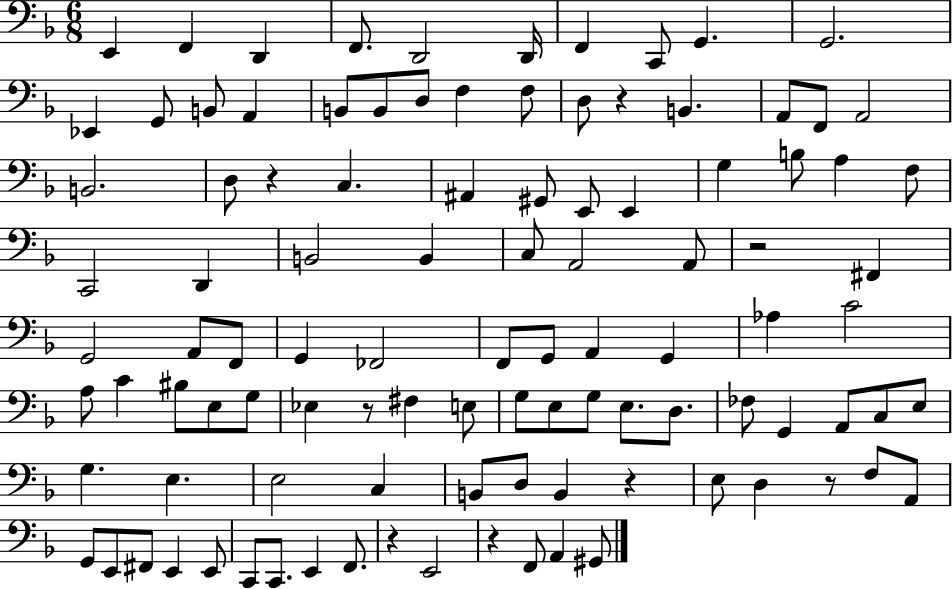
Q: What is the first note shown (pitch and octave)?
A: E2